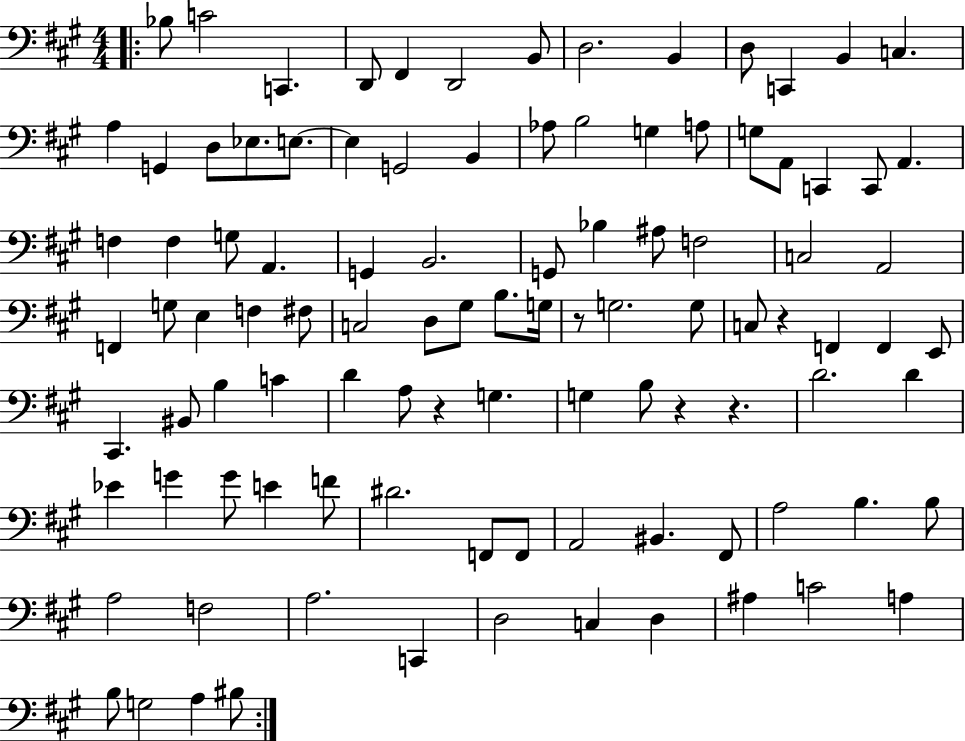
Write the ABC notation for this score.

X:1
T:
M:4/4
L:1/8
K:A clef=bass
|: _B, =C4 =C,,3 | D,, F,,2 D,,4 B,, | D,6 B,,2 | D, =C,,2 B,,2 =C,3 |
A,2 =G,,2 D, _E,3/2 =E,3/2- | E,2 =G,,4 B,,2 | _A, B,4 =G,2 =A, | =G, A,, =C,,2 =C,, A,,3 |
=F,2 =F,2 =G, A,,3 | =G,,2 B,,6 | =G,, _B,2 ^A, =F,4 | =C,4 A,,4 |
=F,,2 =G, E,2 =F,2 ^F, | =C,4 D, G, B,3/2 =G,/2 | z =G,6 =G, | =C, z2 =F,,2 =F,,2 E,, |
C,,3 ^B,, =B,2 =C2 | D2 A, z2 =G,3 | =G,2 B, z2 z3 | D6 D2 |
_E2 =G2 =G =E2 =F | ^D6 =F,, =F,, | A,,4 ^B,,3 F,, | A,4 B,3 B, |
A,4 =F,4 | A,6 =C,,2 | D,4 =C,2 D,2 | ^A,2 =C4 =A,2 |
B, =G,4 A,2 ^B, :|